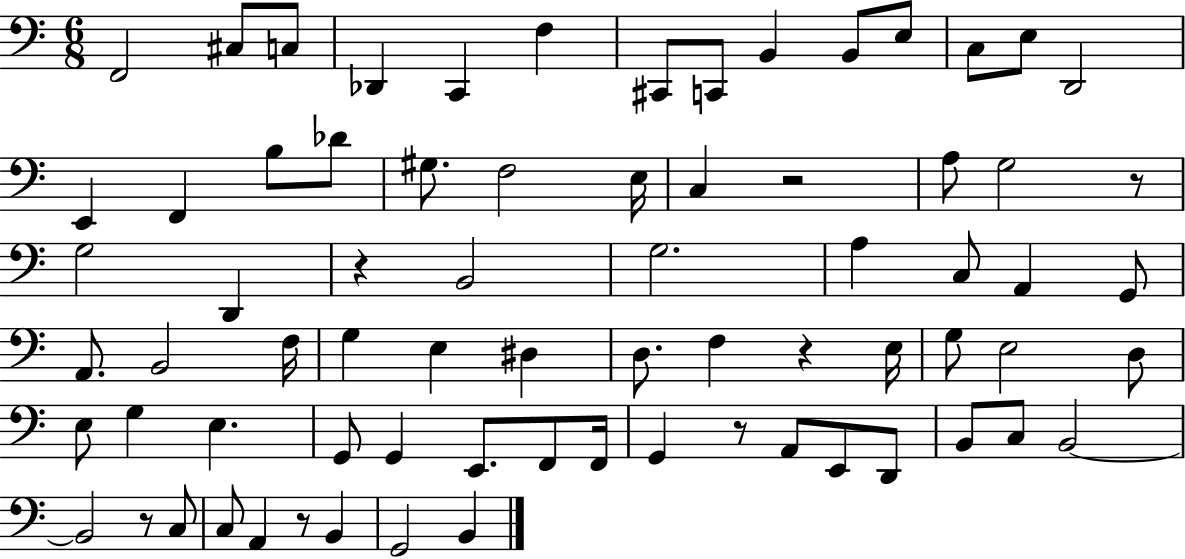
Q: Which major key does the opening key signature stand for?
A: C major